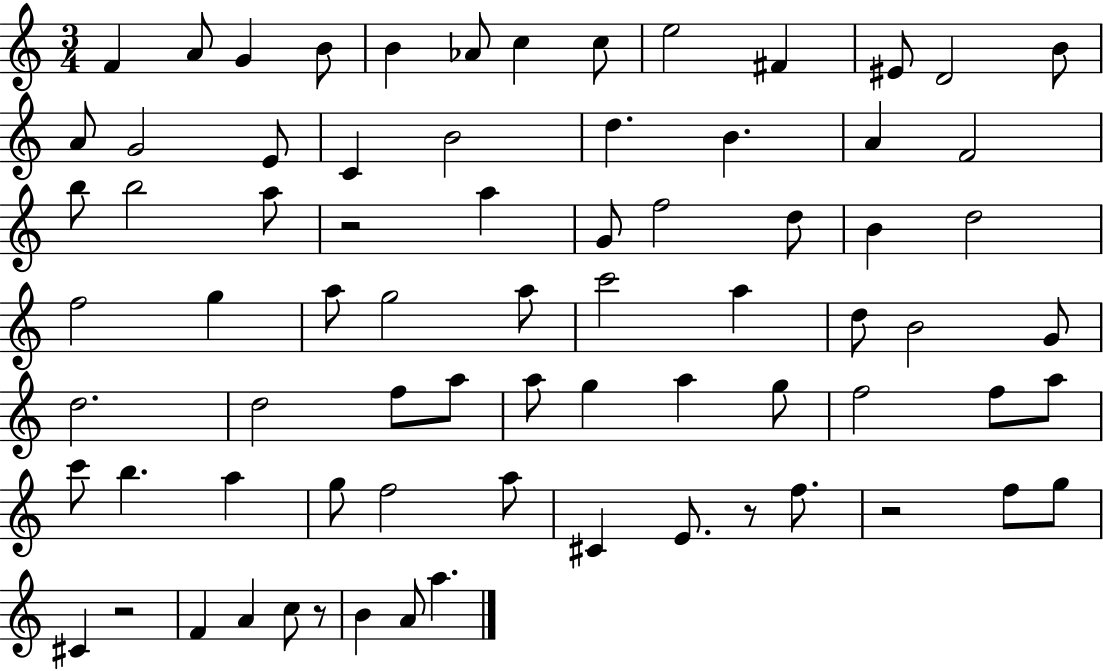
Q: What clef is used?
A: treble